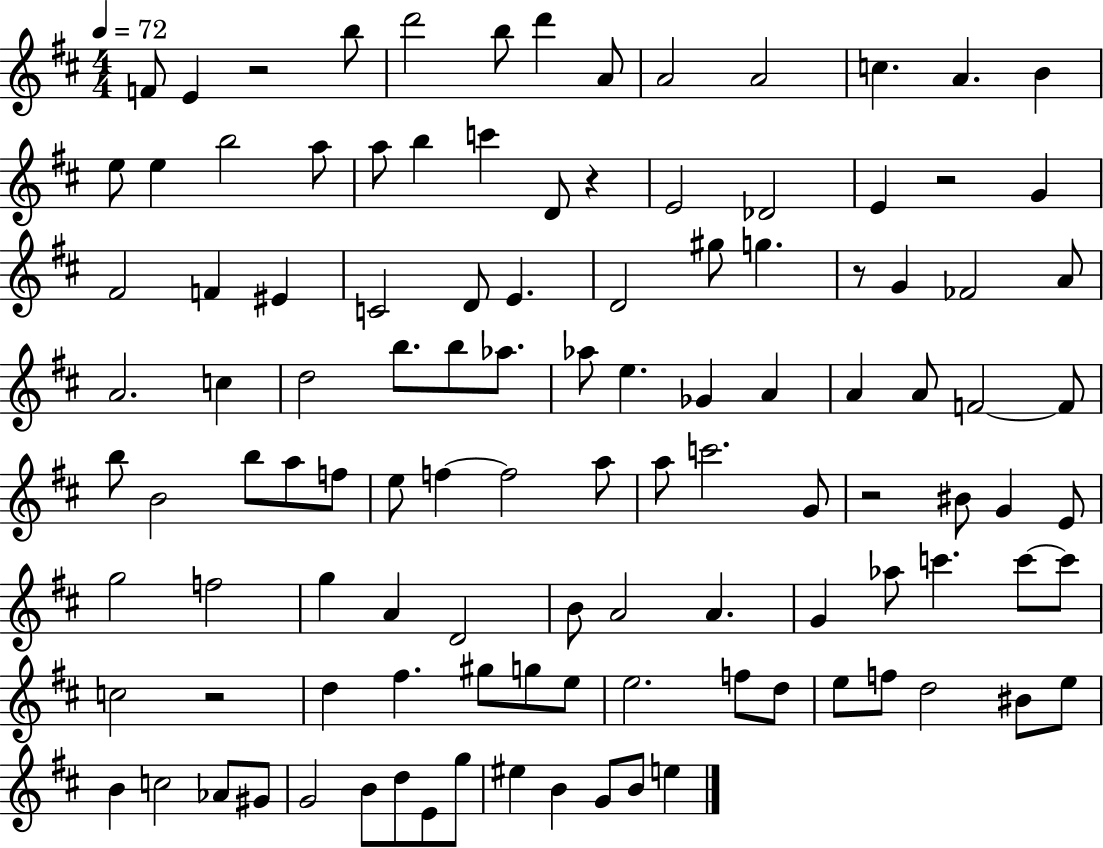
X:1
T:
M:4/4
L:1/8
Q:1/4=72
K:D
=F E2 z4 b | d'4 b d'2 A | A4 A4 | =c3 A3 B2 |
e e2 b4 a | a b2 =c'2 D z2 | E4 _D4 | E2 z4 G2 |
F4 =F2 ^E2 | =C4 D E3 | D4 ^g =g3 | z G2 _F4 A |
A6 =c2 | d4 b3/2 b _a3/2 | _a e3 _G2 =A2 | A2 A =F4- =F |
b B4 b a =f | e =f2- =f4 a | a =c'6 G | z4 ^B G2 E |
g4 =f4 | g2 A2 D4 | B A4 A3 | G2 _a =c'3 =c'- =c' |
=c4 z4 | d2 f3 ^g =g e | e6 =f d | e =f d4 ^B e |
B2 =c4 _A ^G | G4 B d E g | ^e2 B2 G B =e2 |]